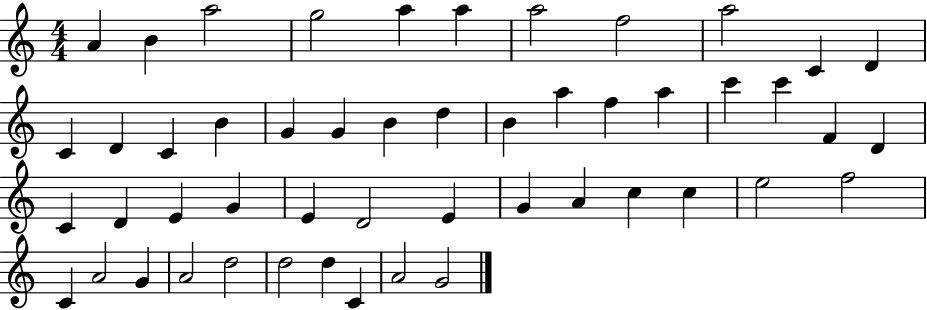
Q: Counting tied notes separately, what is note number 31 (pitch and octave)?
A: G4